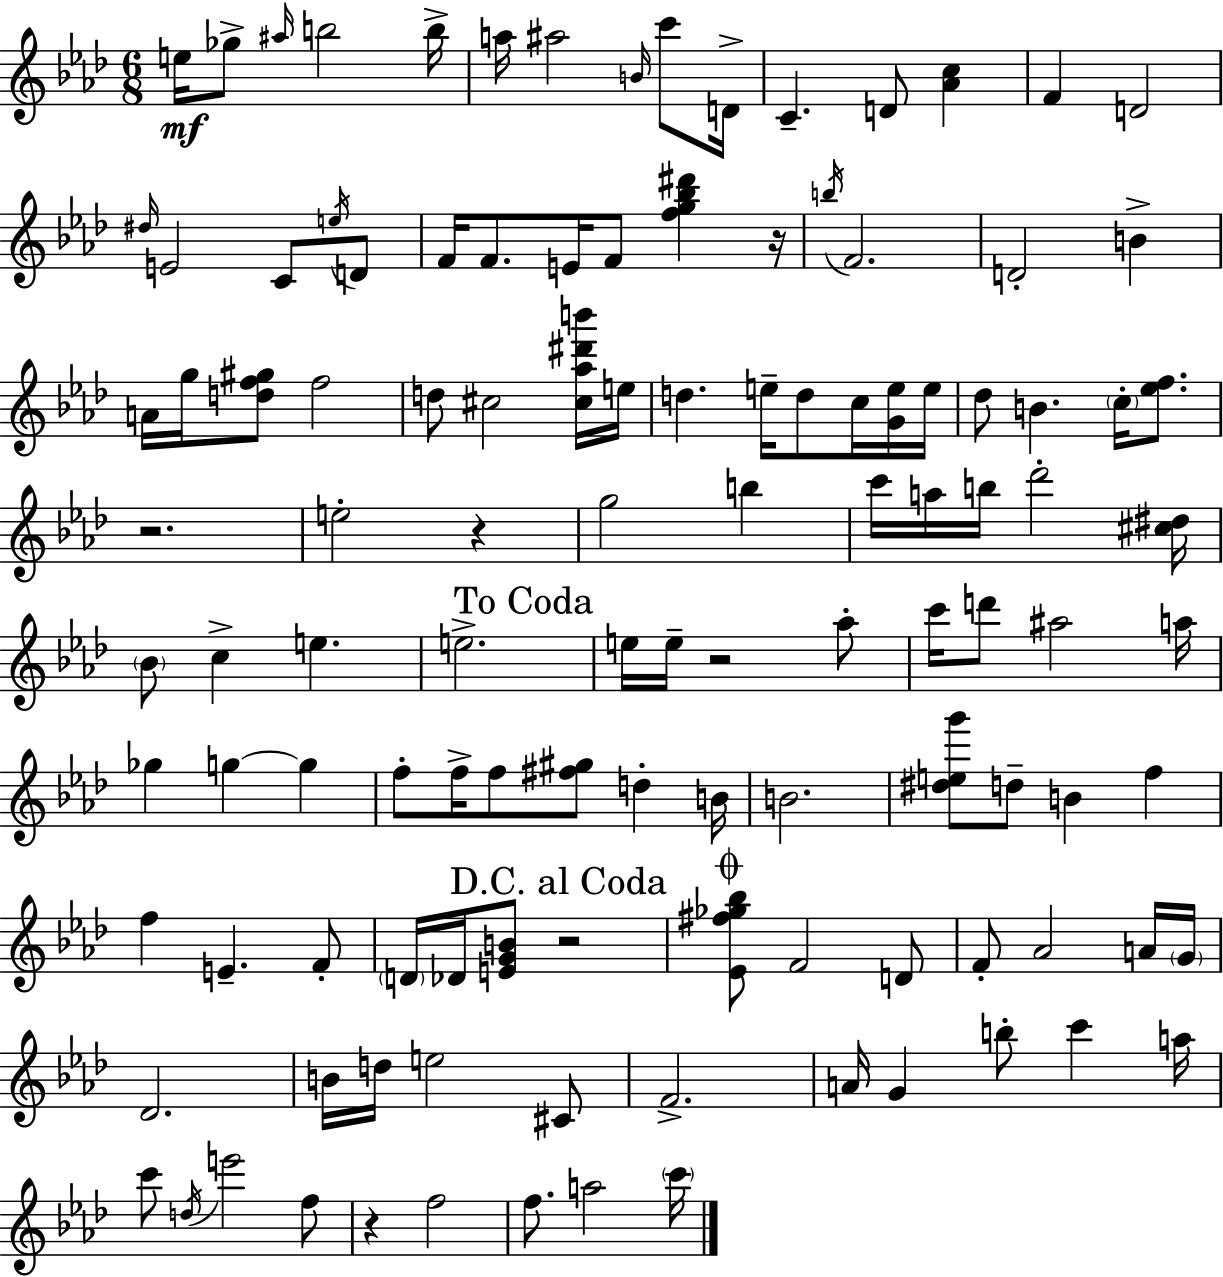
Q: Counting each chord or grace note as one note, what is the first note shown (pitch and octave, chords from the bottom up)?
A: E5